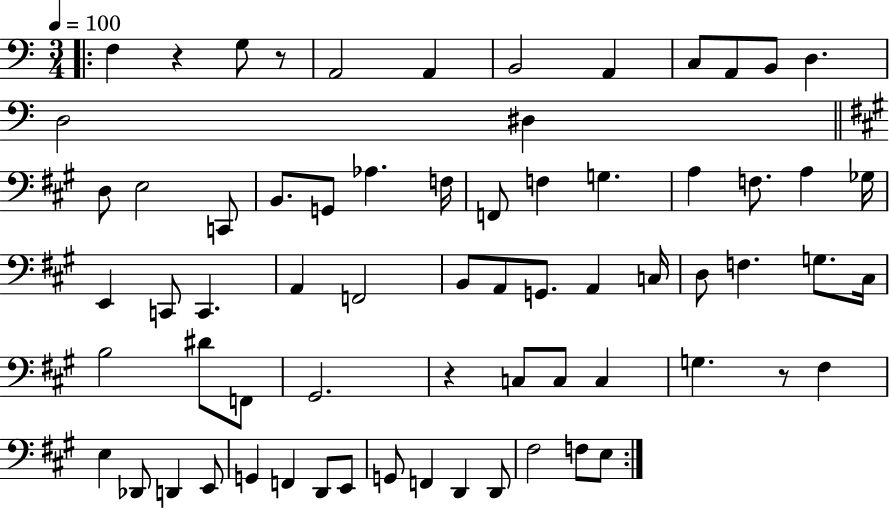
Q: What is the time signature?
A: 3/4